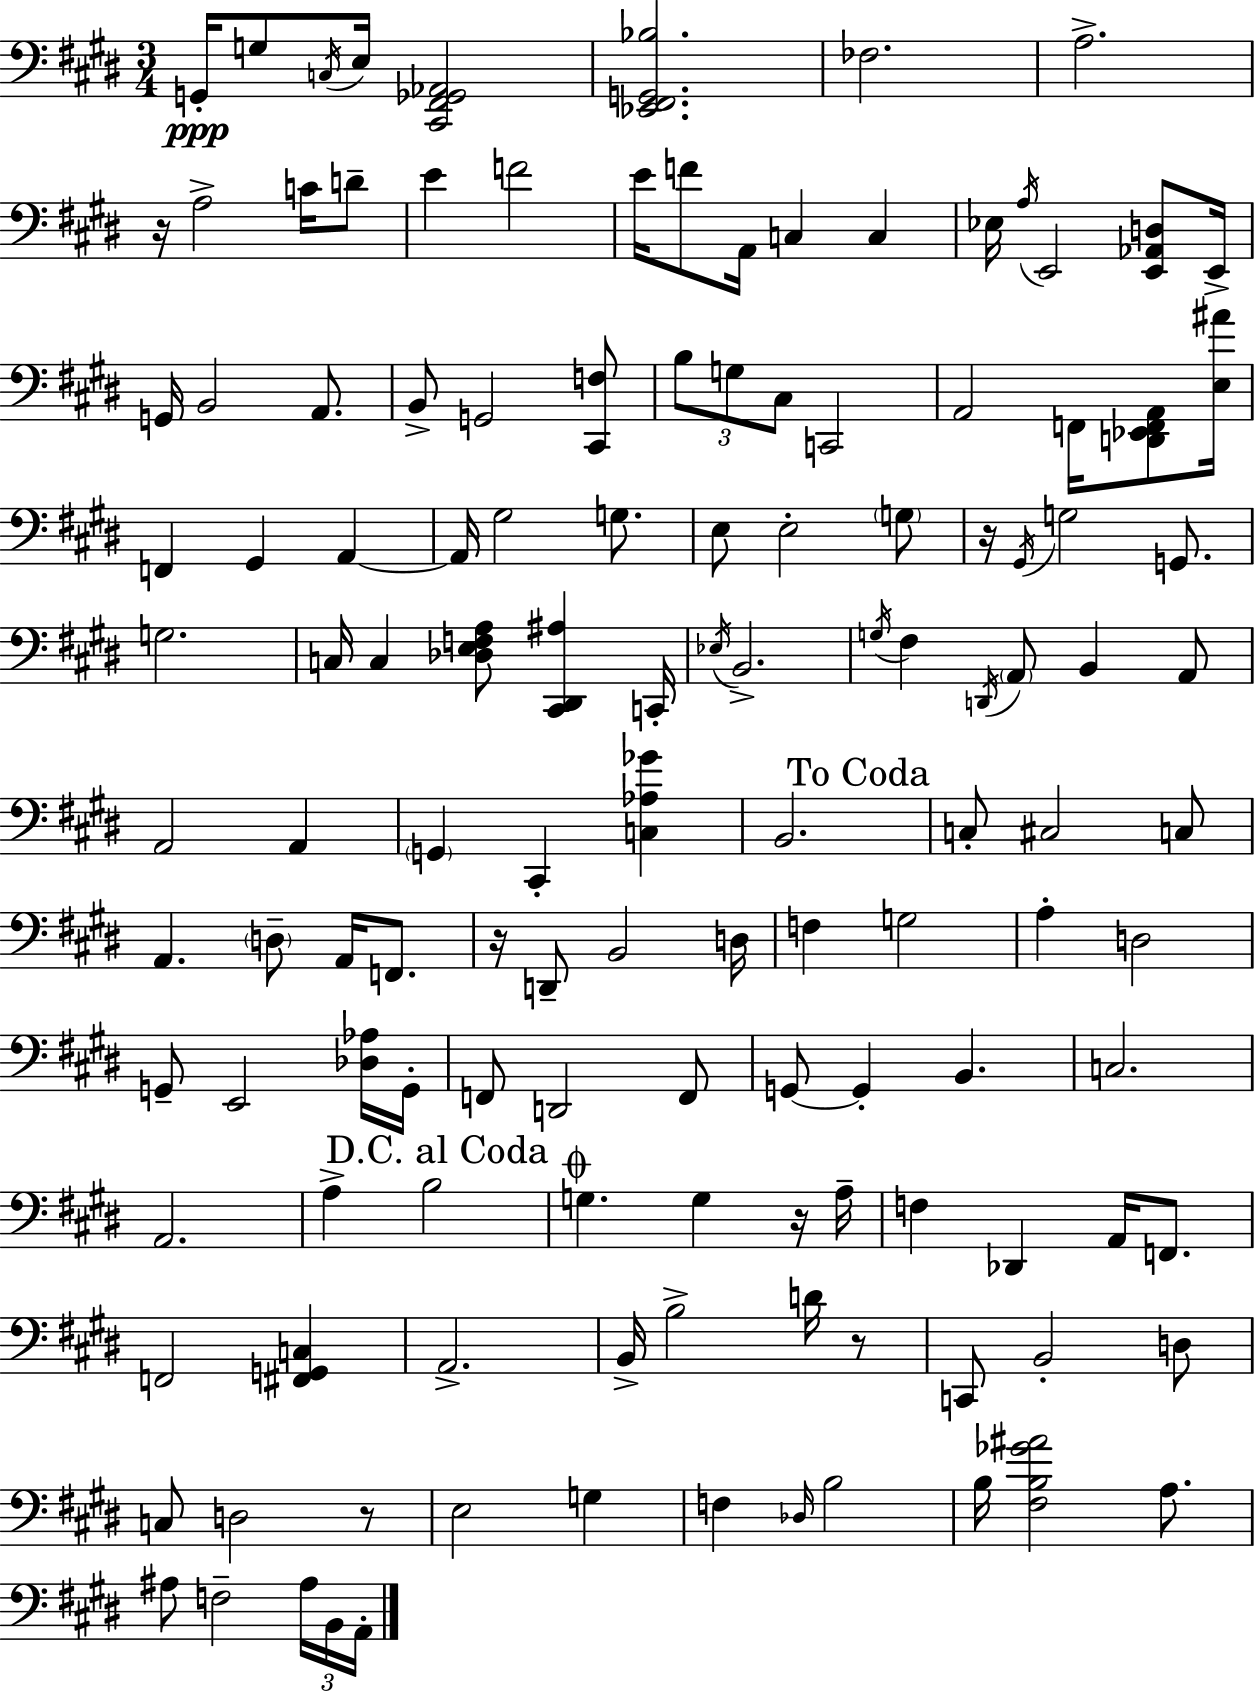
X:1
T:
M:3/4
L:1/8
K:E clef=bass
!ppp!.=G,,/2 =G, {/=C,/2} E,/2 [^C,,F,,_G,,_A,,]4 | [_E,,F,,=G,,_B,]6 | _F,6 | !accent!A,6 |
z/2 !accent!A,4 =C/2 !tenuto!=D | E2 =F4 | E/2 =F A,,/2 =C,2 =C,2 | _E,/2 {/A,/2} =E,,4 [=E,,_A,,=D,] !accent!=E,,/2 |
=G,,/2 B,,4 A,,3/2 | !accent!B,, =G,,4 [C,,=F,] | (3B, =G, C, =C,,4 | A,,4 =F,,/2 [=D,,_E,,=F,,A,,] [=E,^A]/2 |
=F,,2 G,,2 A,,2- | A,,/2 G,4 =G,3/2 | E, .E,4 =G, | z/2 {/G,,/2} =G,4 =G,,3/2 |
=G,6 | =C,/2 =C,2 [_D,E,=F,A,] [^C,,^D,,^A,]2 .=C,,/2 | {/_E,/2} !accent!B,,6 | {/=G,/2} F,2 {/=D,,/2} A,, B,,2 A,, |
A,,4 A,,2 | =G,,2 .C,,2 [=C,_A,_G]2 | B,,6 "^To Coda"| .=C, ^C,4 =C, |
A,,3 !tenuto!=D, A,,/2 =F,,3/2 | z/2 !tenuto!=D,, B,,4 =D,/2 | =F,2 =G,4 | .A,2 =D,4 |
!tenuto!=G,, E,,4 [_D,_A,]/2 .=G,,/2 | =F,, =D,,4 =F,, | =G,,- .=G,,2 B,,3 | =C,6 |
A,,6 | !accent!A,2 B,4 "^D.C. al Coda"| !coda!=G,3 =G,2 z/2 !tenuto!A,/2 | =F,2 _D,,2 A,,/2 =F,,3/2 |
=F,,4 [^F,,=G,,=C,]2 | !accent!A,,6 | !accent!B,,/2 !accent!B,4 =D/2 z | =C,, .B,,4 =D, |
=C, =D,4 z | E,4 =G,2 | =F,2 {_D,/2} B,4 | B,/2 [F,B,_G^A]4 =A,3/2 |
^A, !tenuto!=F,4 (3^A,/2 B,,/2 .=A,,/2 |]